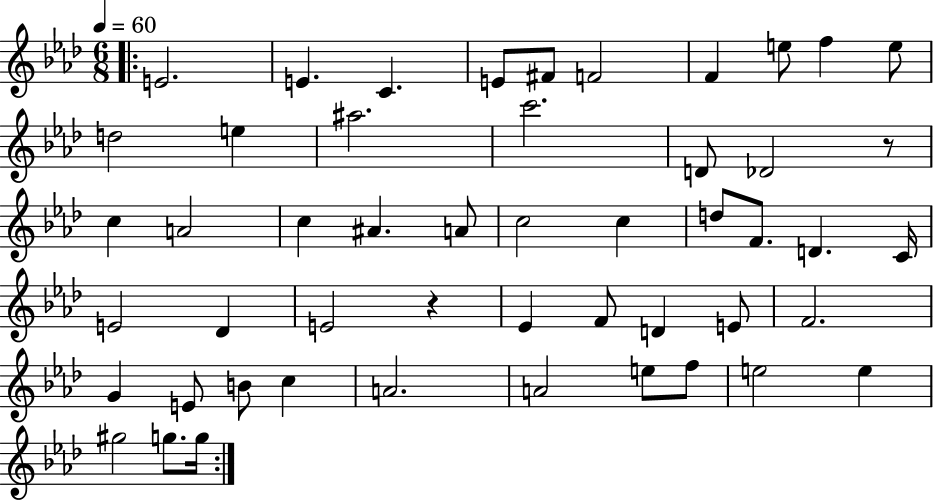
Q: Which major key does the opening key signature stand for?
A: Ab major